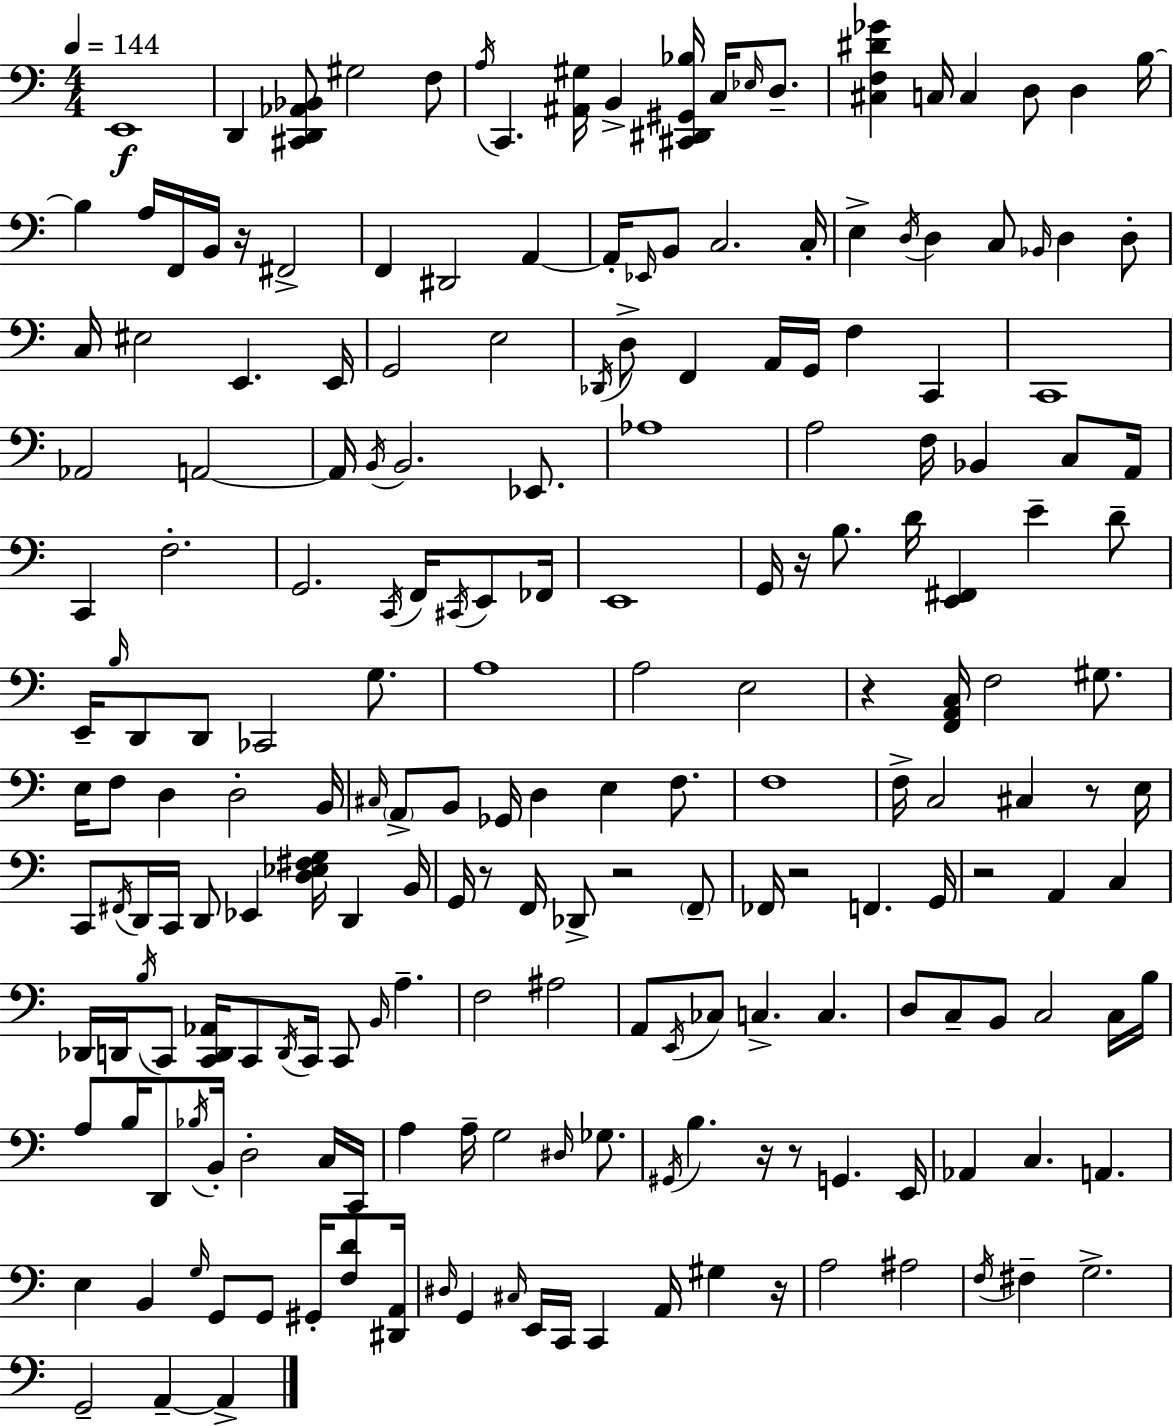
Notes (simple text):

E2/w D2/q [C#2,D2,Ab2,Bb2]/e G#3/h F3/e {A3/s} C2/q. [A#2,G#3]/s B2/q [C#2,D#2,G#2,Bb3]/s C3/s {Eb3/s} D3/e. [C#3,F3,D#4,Gb4]/q C3/s C3/q D3/e D3/q B3/s B3/q A3/s F2/s B2/s R/s F#2/h F2/q D#2/h A2/q A2/s {Eb2/s} B2/e C3/h. C3/s E3/q {D3/s} D3/q C3/e {Bb2/s} D3/q D3/e C3/s E#3/h E2/q. E2/s G2/h E3/h {Db2/s} D3/e F2/q A2/s G2/s F3/q C2/q C2/w Ab2/h A2/h A2/s {B2/s} B2/h. Eb2/e. Ab3/w A3/h F3/s Bb2/q C3/e A2/s C2/q F3/h. G2/h. {C2/s} F2/s {C#2/s} E2/e Fb2/s E2/w G2/s R/s B3/e. D4/s [E2,F#2]/q E4/q D4/e E2/s {B3/s} D2/e D2/e Cb2/h G3/e. A3/w A3/h E3/h R/q [F2,A2,C3]/s F3/h G#3/e. E3/s F3/e D3/q D3/h B2/s {C#3/s} A2/e B2/e Gb2/s D3/q E3/q F3/e. F3/w F3/s C3/h C#3/q R/e E3/s C2/e {F#2/s} D2/s C2/s D2/e Eb2/q [D3,Eb3,F#3,G3]/s D2/q B2/s G2/s R/e F2/s Db2/e R/h F2/e Fb2/s R/h F2/q. G2/s R/h A2/q C3/q Db2/s D2/s {B3/s} C2/e [C2,D2,Ab2]/s C2/e {D2/s} C2/s C2/e {B2/s} A3/q. F3/h A#3/h A2/e {E2/s} Cb3/e C3/q. C3/q. D3/e C3/e B2/e C3/h C3/s B3/s A3/e B3/s D2/e {Bb3/s} B2/s D3/h C3/s C2/s A3/q A3/s G3/h {D#3/s} Gb3/e. {G#2/s} B3/q. R/s R/e G2/q. E2/s Ab2/q C3/q. A2/q. E3/q B2/q {G3/s} G2/e G2/e G#2/s [F3,D4]/e [D#2,A2]/s {D#3/s} G2/q {C#3/s} E2/s C2/s C2/q A2/s G#3/q R/s A3/h A#3/h {F3/s} F#3/q G3/h. G2/h A2/q A2/q